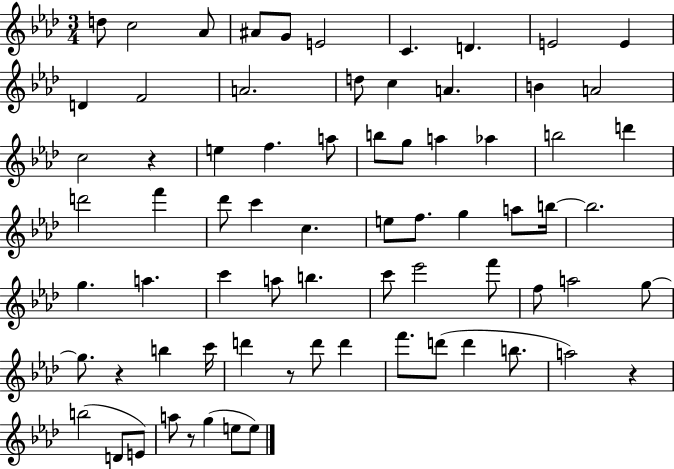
X:1
T:
M:3/4
L:1/8
K:Ab
=d c4 A | ^A G =E4 | C3 =D3 | =E4 =E2 |
=D2 F4 | =A6 | =d c2 =A3 | =B2 =A4 |
c4 z2 | =e2 f3 =a | =b g =a2 _a2 | =b4 =d'2 |
=d'4 f'2 | d' c'2 c3 | =e f3/2 g2 =a =b/2- | =b6 |
g3 =a3 | c'2 =a =b3 | c' e'4 f' | f =a4 g- |
g3/2 z2 =b2 c'/2 | =d'2 z =d' =d'2 | f'3/2 (=d' =d'2 =b3/2 | =a4) z2 |
(=b4 =D =E) | =a z (g2 =e =e) |]